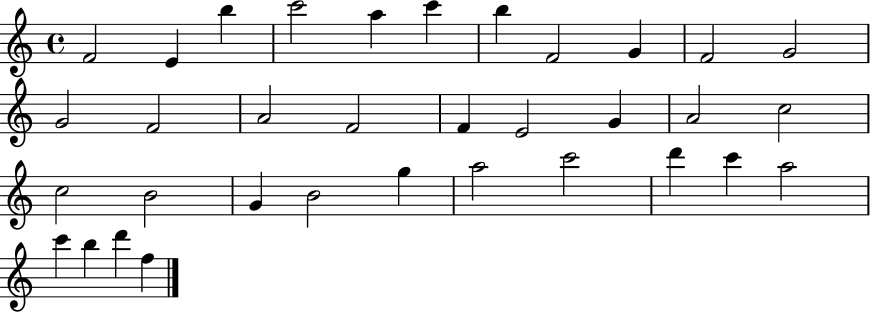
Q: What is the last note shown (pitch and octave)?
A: F5